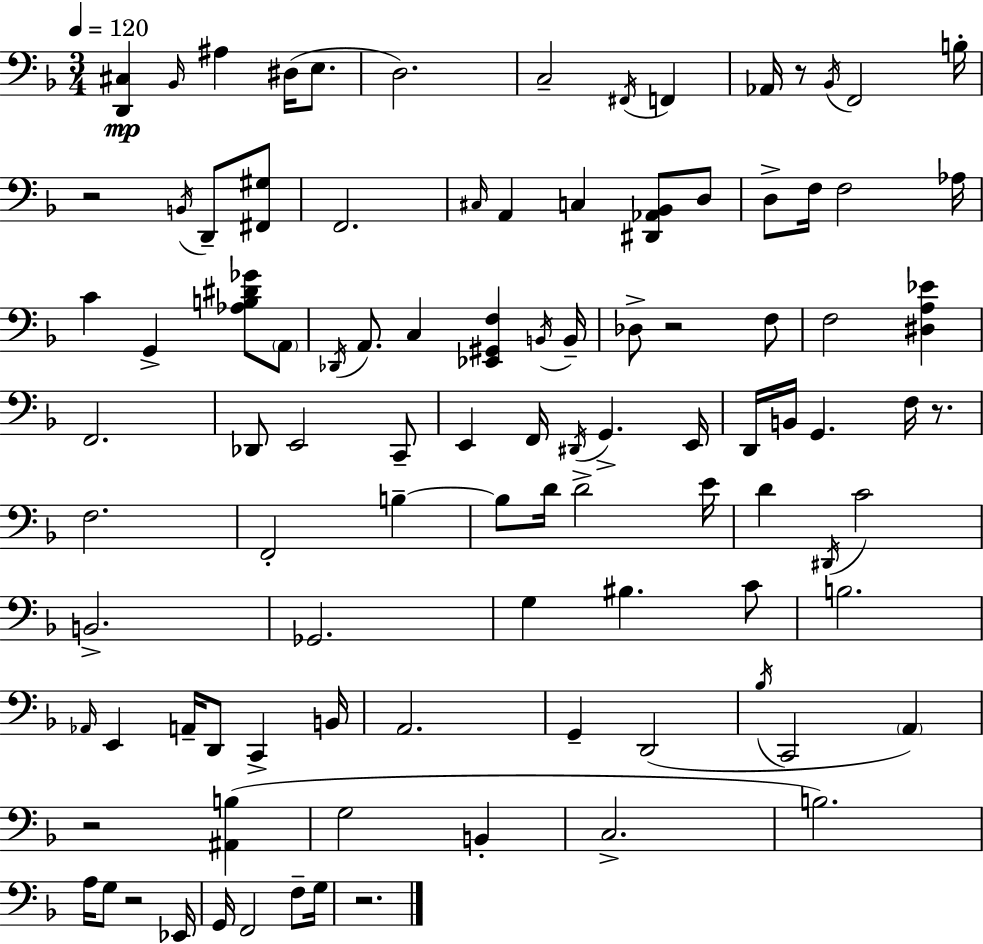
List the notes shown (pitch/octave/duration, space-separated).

[D2,C#3]/q {Bb2/s} A#3/q D#3/s E3/e. D3/h. C3/h {F#2/s} F2/q Ab2/s R/e {Bb2/s} F2/h B3/s R/h {B2/s} D2/e [F#2,G#3]/e F2/h. {C#3/s} A2/q C3/q [D#2,Ab2,Bb2]/e D3/e D3/e F3/s F3/h Ab3/s C4/q G2/q [Ab3,B3,D#4,Gb4]/e A2/e {Db2/s} A2/e. C3/q [Eb2,G#2,F3]/q {B2/s} B2/s Db3/e R/h F3/e F3/h [D#3,A3,Eb4]/q F2/h. Db2/e E2/h C2/e E2/q F2/s {D#2/s} G2/q. E2/s D2/s B2/s G2/q. F3/s R/e. F3/h. F2/h B3/q B3/e D4/s D4/h E4/s D4/q {D#2/s} C4/h B2/h. Gb2/h. G3/q B#3/q. C4/e B3/h. {Ab2/s} E2/q A2/s D2/e C2/q B2/s A2/h. G2/q D2/h {Bb3/s} C2/h A2/q R/h [A#2,B3]/q G3/h B2/q C3/h. B3/h. A3/s G3/e R/h Eb2/s G2/s F2/h F3/e G3/s R/h.